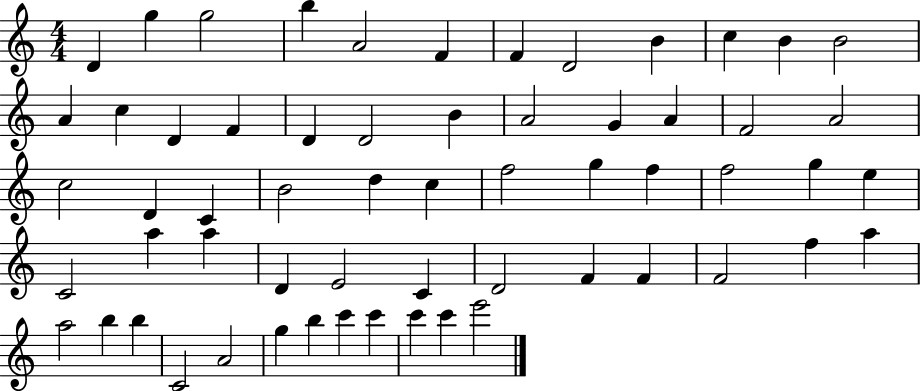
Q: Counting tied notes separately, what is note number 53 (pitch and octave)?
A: A4